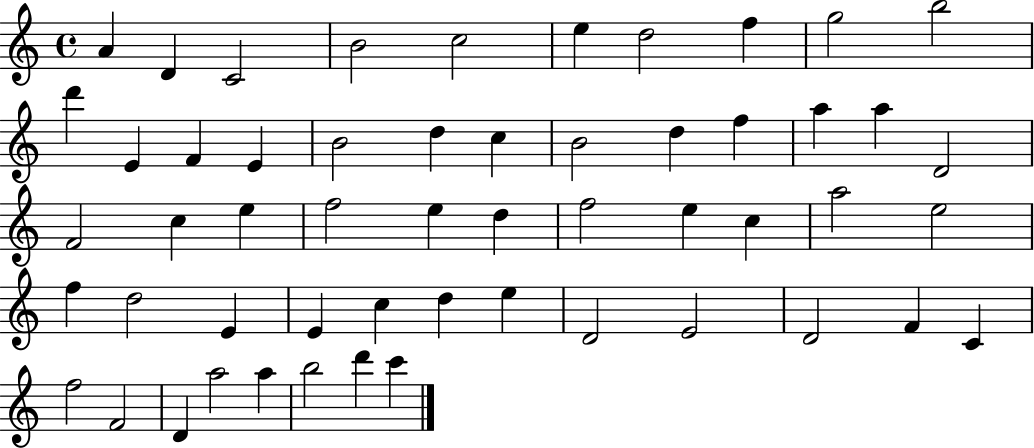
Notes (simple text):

A4/q D4/q C4/h B4/h C5/h E5/q D5/h F5/q G5/h B5/h D6/q E4/q F4/q E4/q B4/h D5/q C5/q B4/h D5/q F5/q A5/q A5/q D4/h F4/h C5/q E5/q F5/h E5/q D5/q F5/h E5/q C5/q A5/h E5/h F5/q D5/h E4/q E4/q C5/q D5/q E5/q D4/h E4/h D4/h F4/q C4/q F5/h F4/h D4/q A5/h A5/q B5/h D6/q C6/q